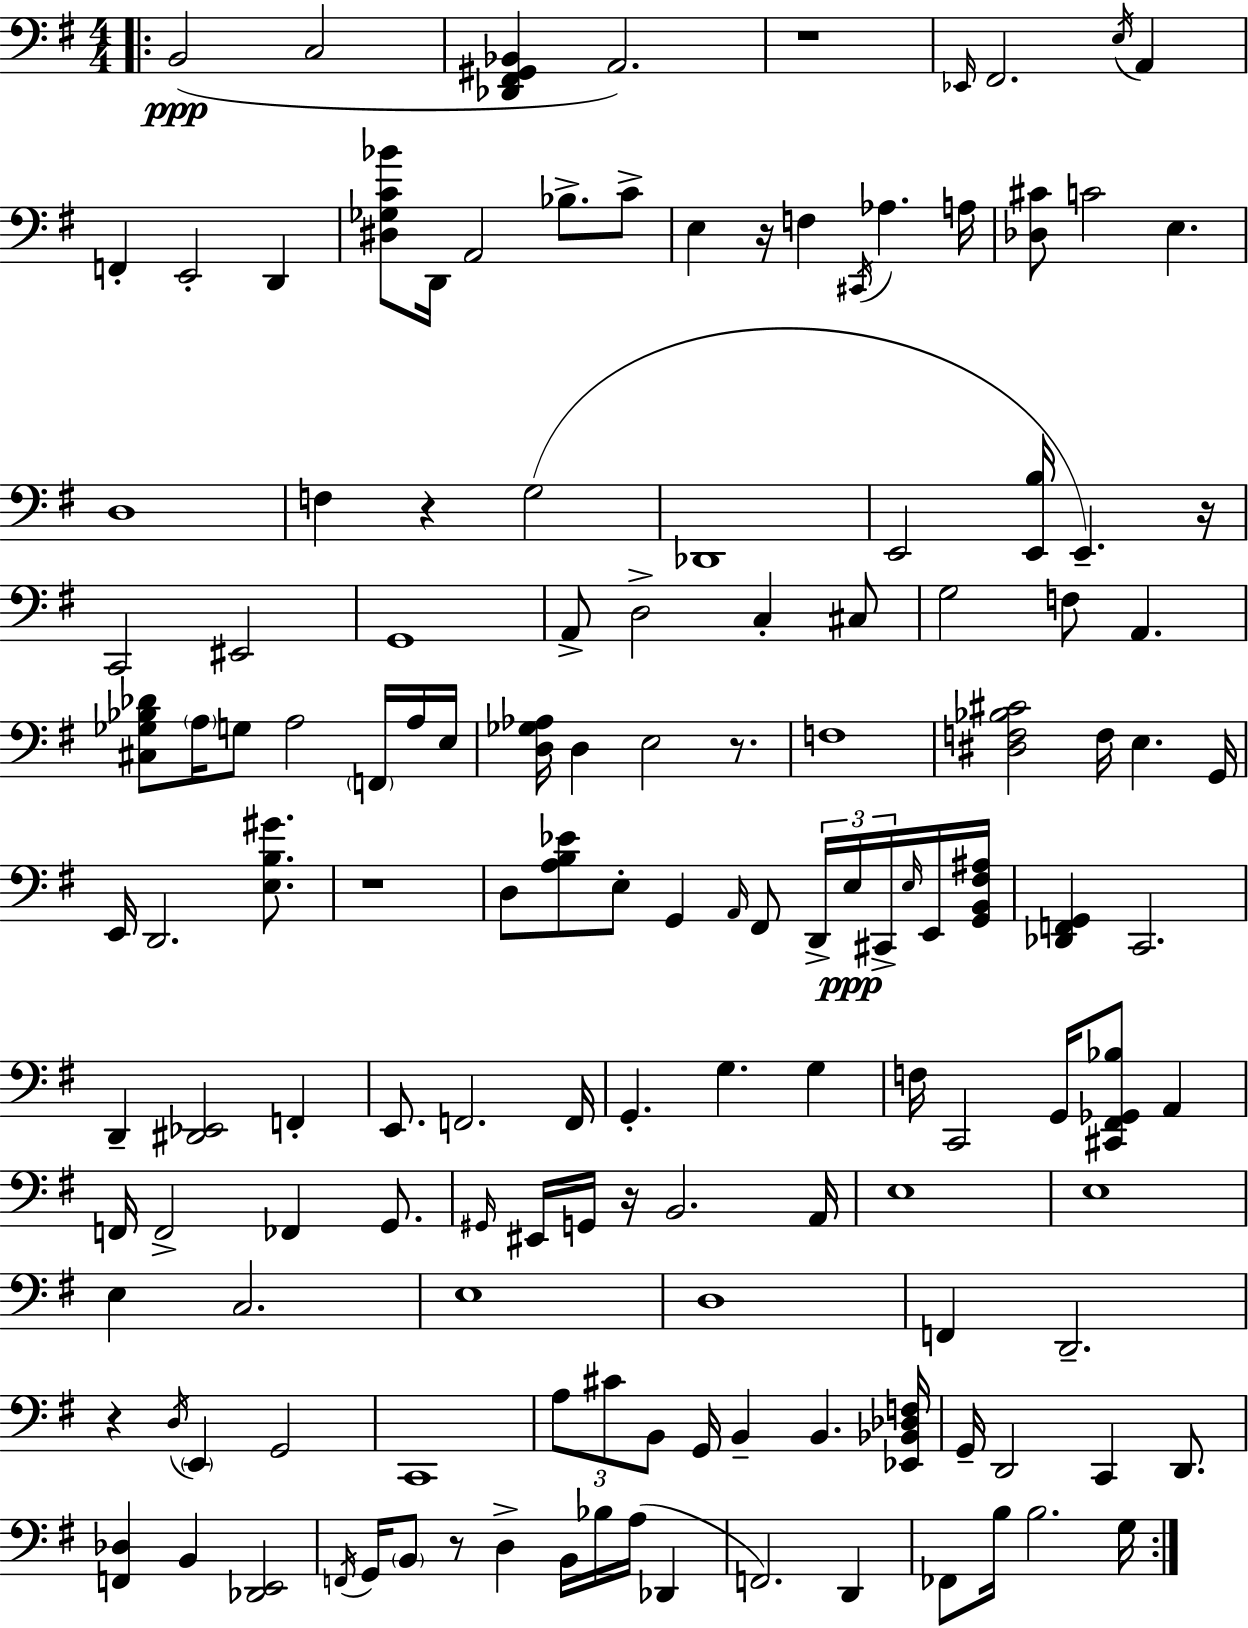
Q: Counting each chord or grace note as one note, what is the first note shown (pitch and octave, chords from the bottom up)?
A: B2